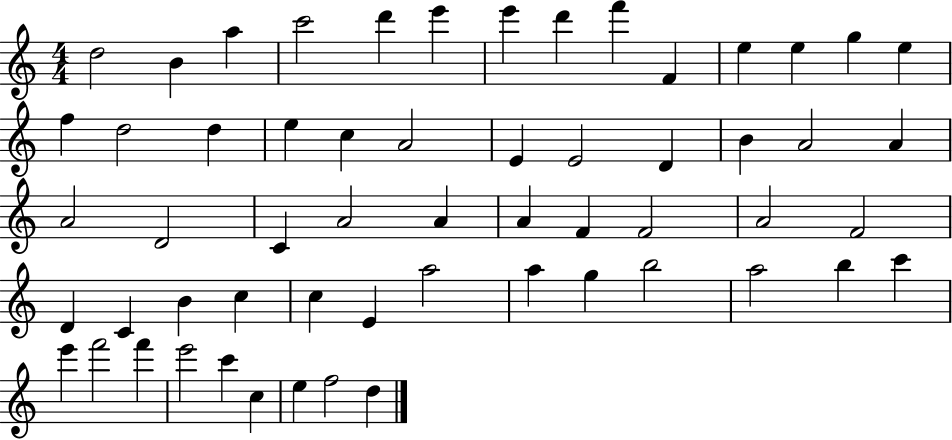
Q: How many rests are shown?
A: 0